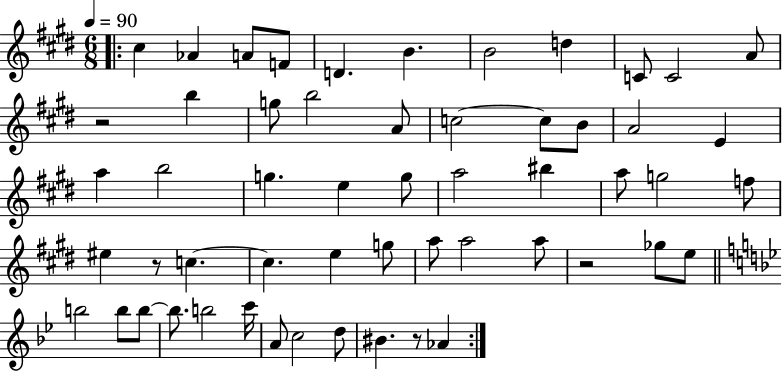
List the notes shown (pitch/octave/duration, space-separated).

C#5/q Ab4/q A4/e F4/e D4/q. B4/q. B4/h D5/q C4/e C4/h A4/e R/h B5/q G5/e B5/h A4/e C5/h C5/e B4/e A4/h E4/q A5/q B5/h G5/q. E5/q G5/e A5/h B#5/q A5/e G5/h F5/e E#5/q R/e C5/q. C5/q. E5/q G5/e A5/e A5/h A5/e R/h Gb5/e E5/e B5/h B5/e B5/e B5/e. B5/h C6/s A4/e C5/h D5/e B#4/q. R/e Ab4/q